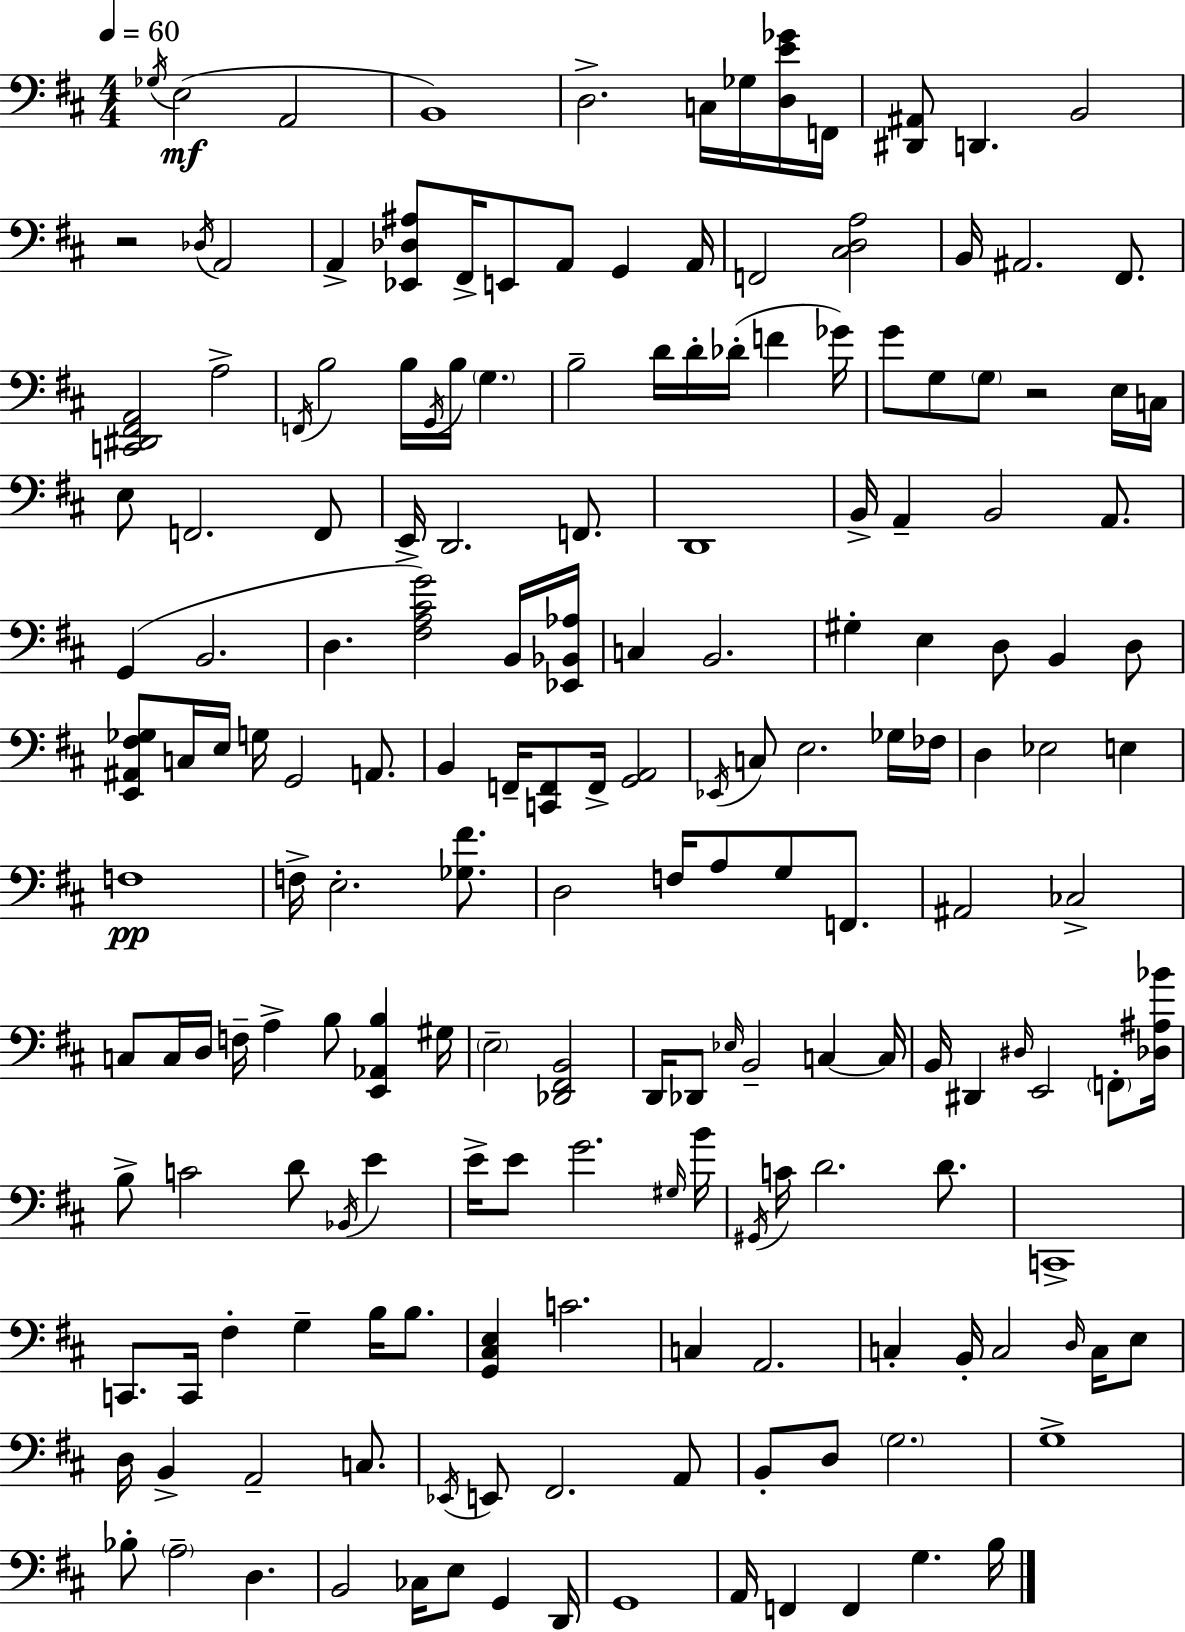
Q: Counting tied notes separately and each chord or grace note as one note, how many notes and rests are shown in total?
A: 180